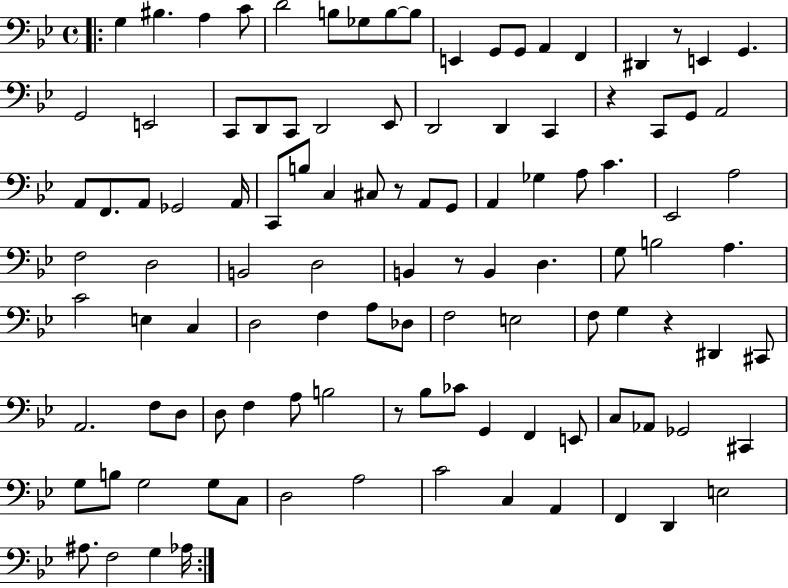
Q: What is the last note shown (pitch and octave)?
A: Ab3